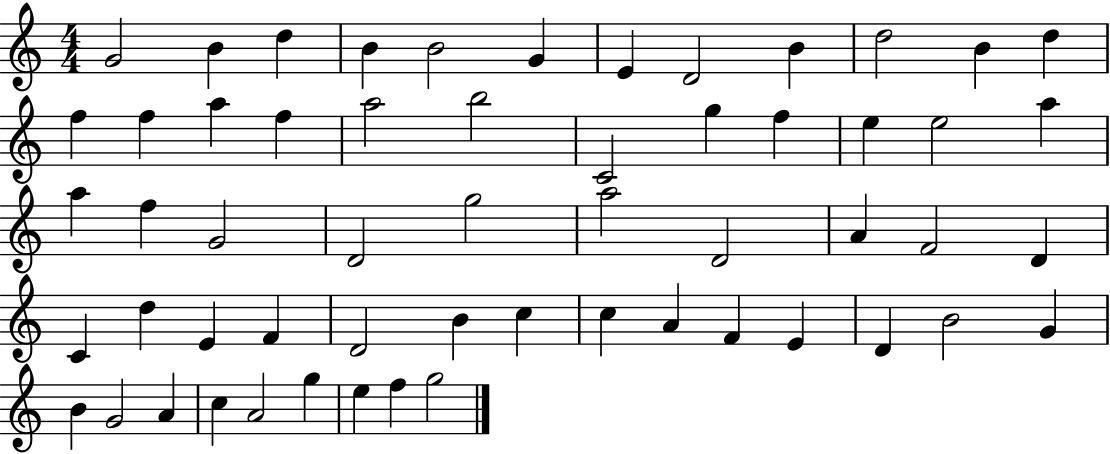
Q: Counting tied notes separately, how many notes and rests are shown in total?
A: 57